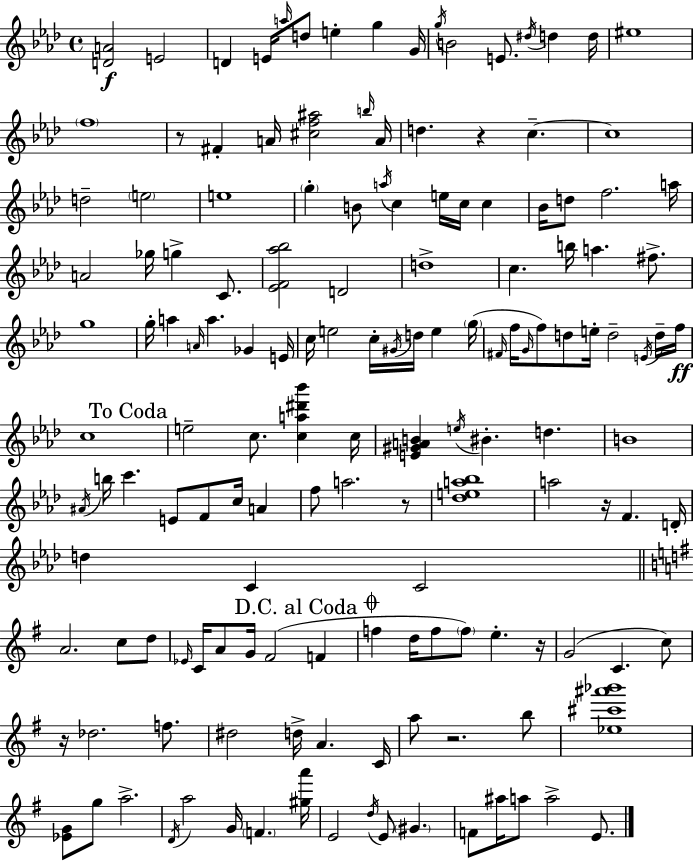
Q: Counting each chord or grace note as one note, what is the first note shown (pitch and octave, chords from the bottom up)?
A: [D4,A4]